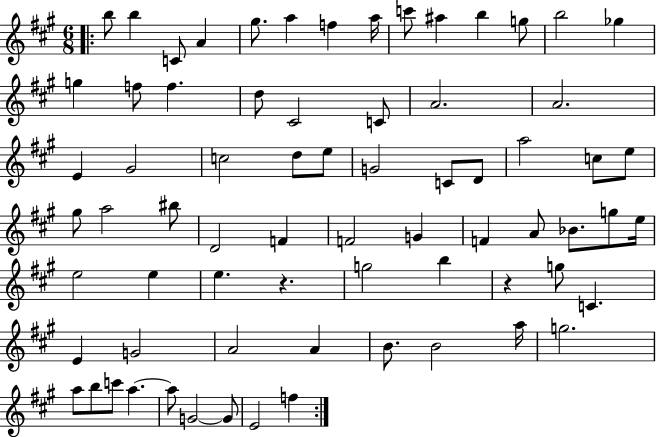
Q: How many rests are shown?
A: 2